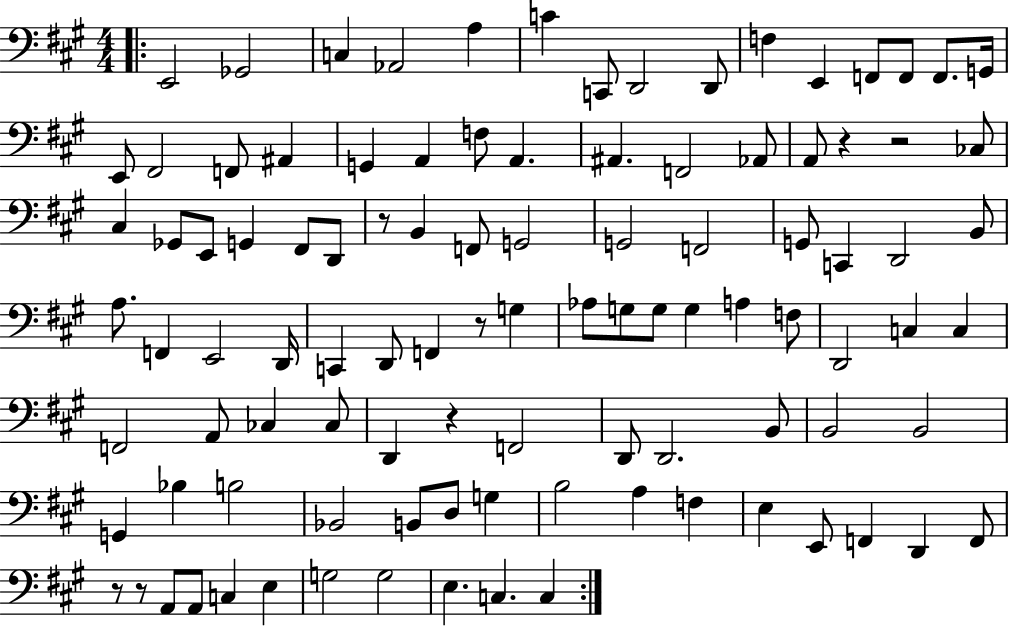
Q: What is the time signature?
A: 4/4